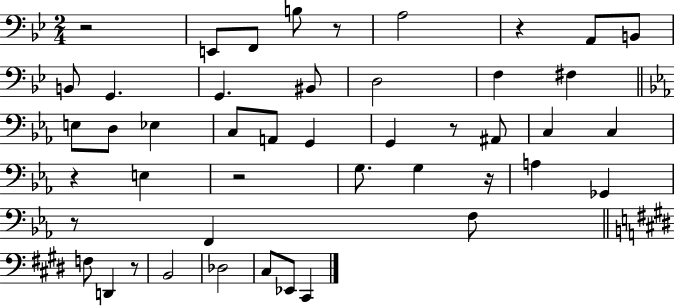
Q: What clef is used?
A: bass